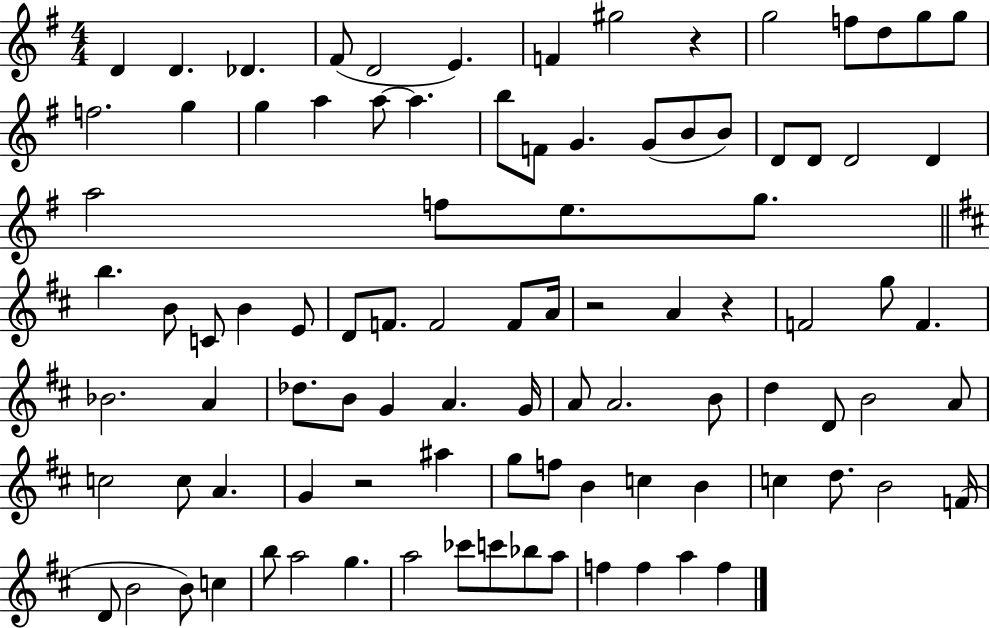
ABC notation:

X:1
T:
M:4/4
L:1/8
K:G
D2 D3 _D3 | (F D4 E3) | =F2 ^g4 z2 | g4 =f d g g |
=f6 g2 | g2 a2 a- a3 | b =F G3 (G B B) | D D D4 D2 |
a4 =f e3/2 g3/2 ||
K:D
b3 B =C B2 E | D =F3/2 =F4 =F A/2 | z4 A2 z2 | =F4 g =F3 |
_B6 A2 | _d3/2 B G2 A3 G/2 | A A6 B | d2 D B4 A |
=c4 =c A3 | G2 z4 ^a2 | g =f B2 =c2 B2 | =c2 d3/2 B4 (=F/2 |
D B4 B) =c2 | b a4 g3 | a4 _c' =c' _b a | =f2 =f2 a2 =f2 |]